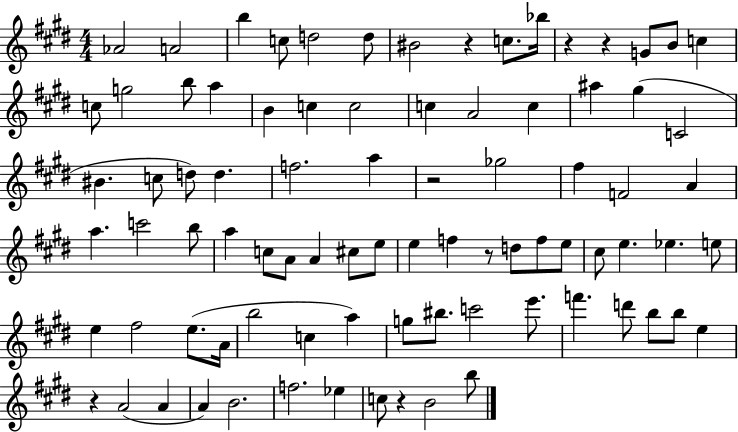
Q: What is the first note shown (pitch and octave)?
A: Ab4